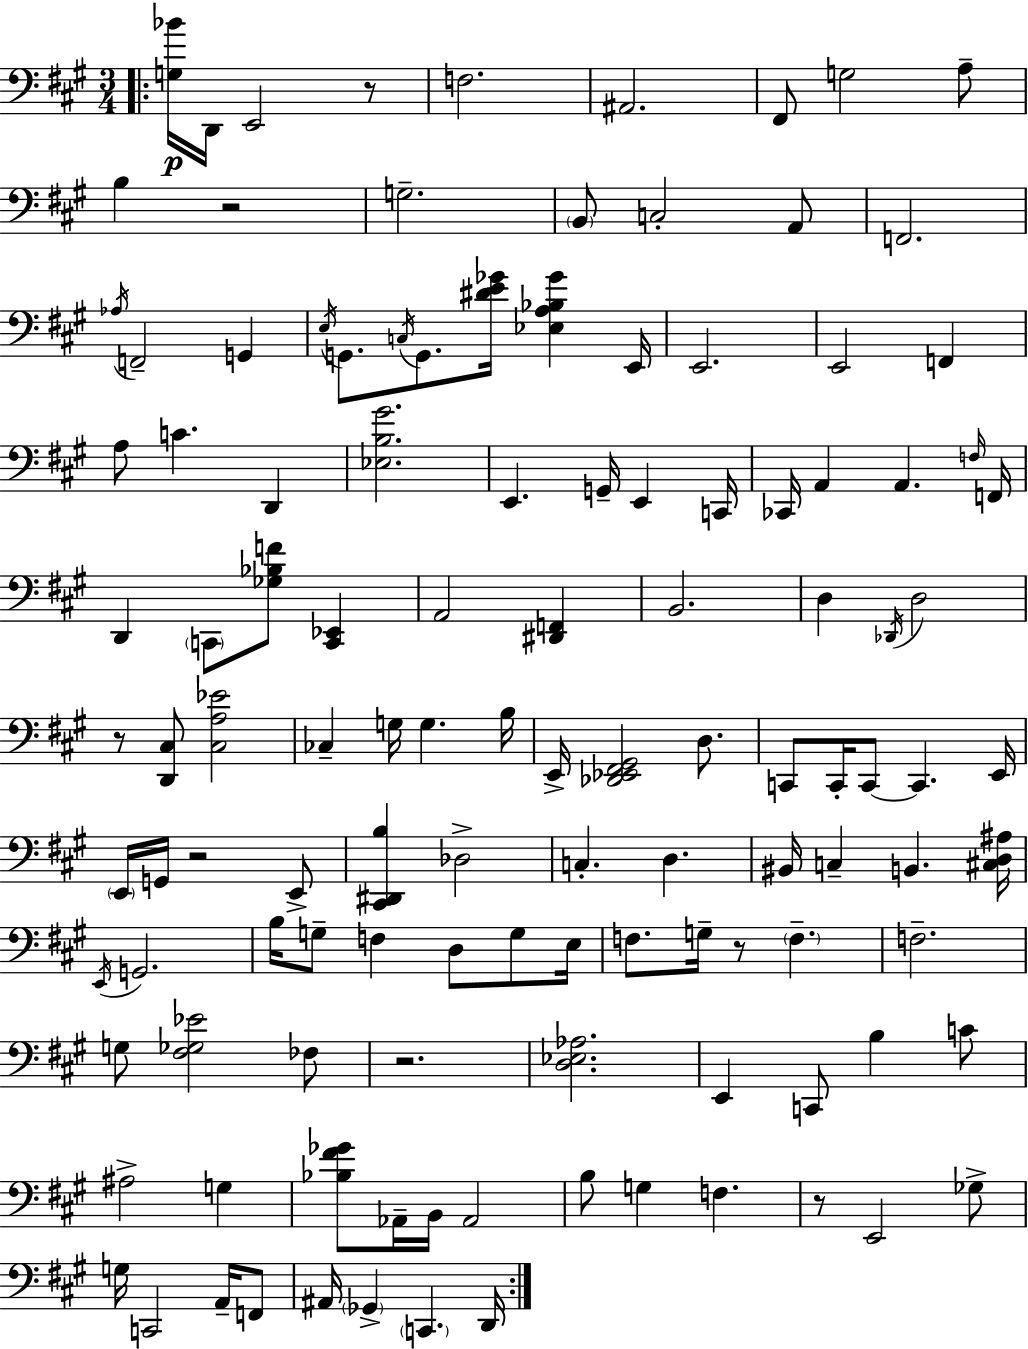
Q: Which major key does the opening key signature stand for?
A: A major